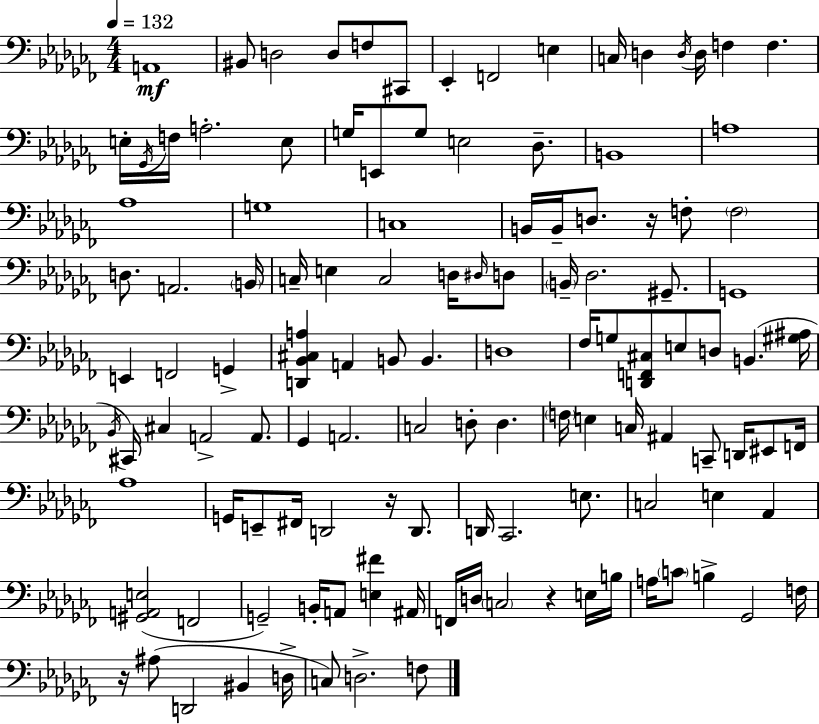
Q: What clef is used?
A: bass